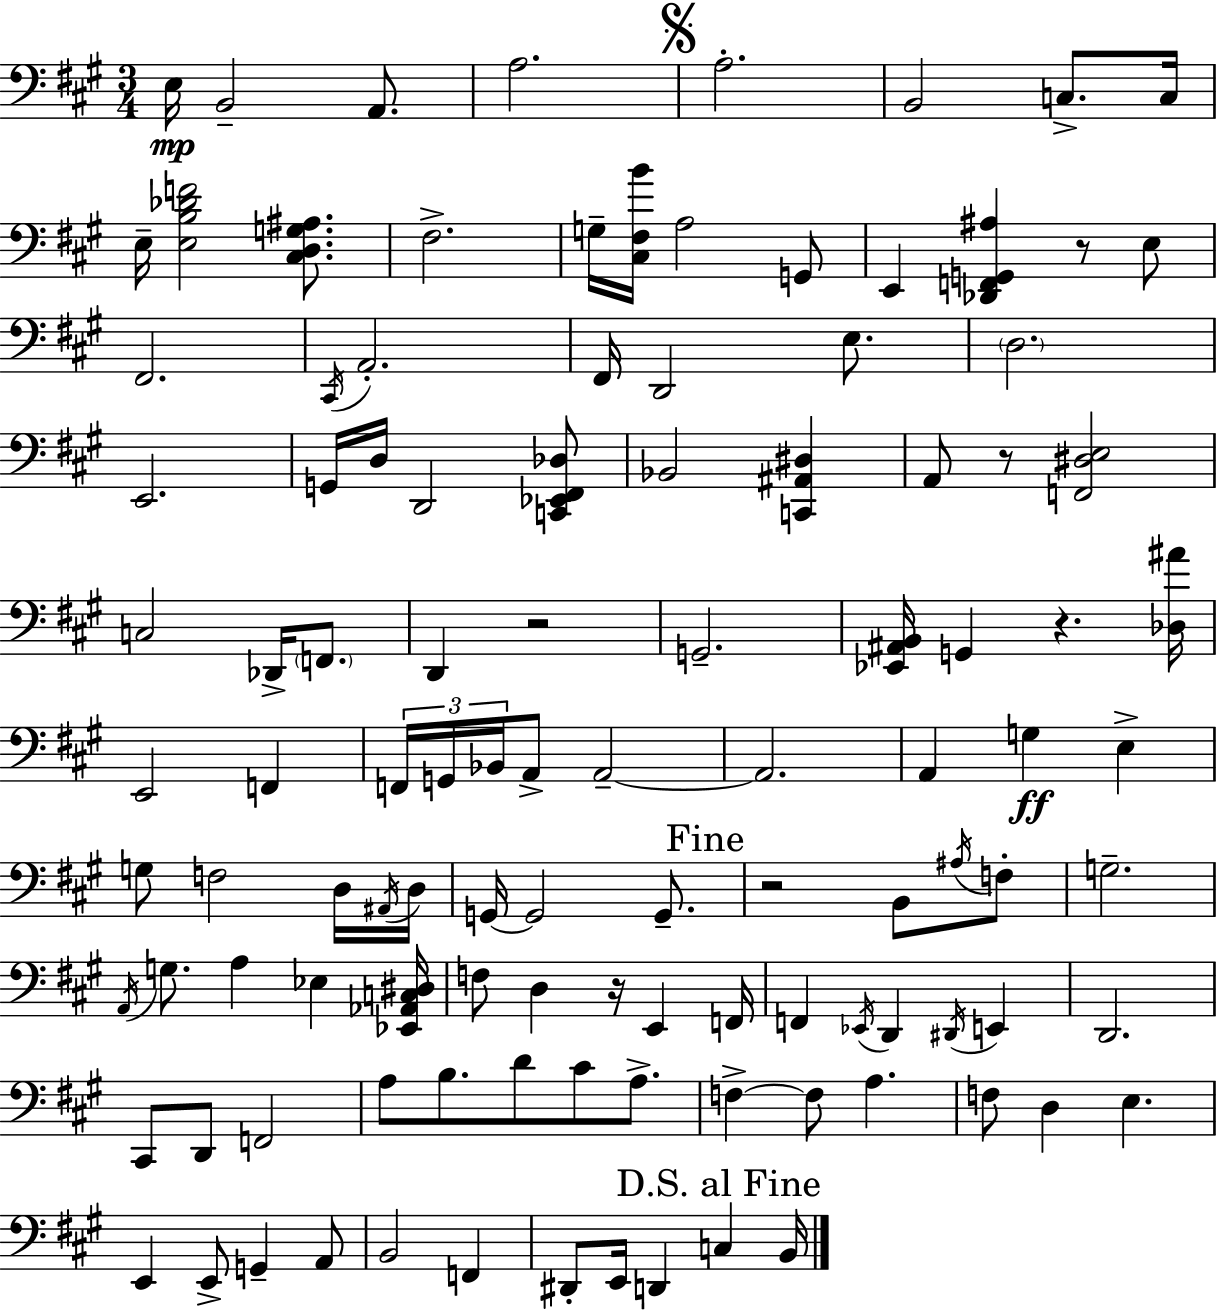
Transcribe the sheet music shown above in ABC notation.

X:1
T:
M:3/4
L:1/8
K:A clef=bass
!mp!E,/2 !tenuto!B,,4 A,,3/2 | A,6 !segno!| .A,6 | B,,4 !accent!=C,3/2 =C,/2 |
!tenuto!E,/2 [E,B,_D=F]4 [C,=D,=G,^A,]3/2 | !accent!F,6 | !tenuto!=G,/2 [C,F,B]/2 A,4 =G,, | E,,2 [_D,,=F,,=G,,^A,]2 z E, |
F,,6 | {/C,,/2} .A,,6 | F,,/2 D,,4 E,3/2 | D,6 |
E,,6 | =G,,/2 D,/2 D,,4 [=C,,_E,,F,,_D,] | _B,,4 [=C,,^A,,^D,]2 | A,, z [=F,,^D,E,]4 |
=C,4 !accent!_D,,/2 =F,,3/2 | D,,2 z4 | !tenuto!=G,,6 | [_E,,^A,,B,,]/2 =G,,2 z3 [_D,^A]/2 |
E,,4 =F,,2 | (3=F,,/2 =G,,/2 _B,,/2 !accent!A,, !tenuto!A,,4- | A,,6 | A,,2 !ff!=G,2 !accent!E,2 |
=G, =F,4 D,/2 {/^A,,/2} D,/2 | =G,,/2- =G,,4 !tenuto!=G,,3/2 "^Fine"| z4 B,, {/^A,/2} .=F, | !tenuto!=G,6 |
{/A,,/2} =G,3/2 A,2 _E,2 [_E,,_A,,=C,^D,]/2 | =F, D,2 z/2 E,,2 =F,,/2 | =F,,2 {/_E,,/2} D,,2 {/^D,,/2} =E,,2 | D,,6 |
C,, D,, =F,,4 | A, B,3/2 D C !accent!A,3/2 | !accent!=F,2- =F, A,3 | =F, D,2 E,3 |
E,,2 !accent!E,, !tenuto!=G,,2 A,, | B,,4 =F,,2 | .^D,, E,,/2 =D,,2 =C,2 B,,/2 "^D.S. al Fine"|]